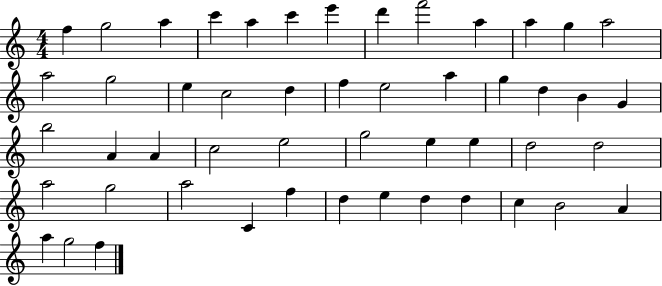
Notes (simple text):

F5/q G5/h A5/q C6/q A5/q C6/q E6/q D6/q F6/h A5/q A5/q G5/q A5/h A5/h G5/h E5/q C5/h D5/q F5/q E5/h A5/q G5/q D5/q B4/q G4/q B5/h A4/q A4/q C5/h E5/h G5/h E5/q E5/q D5/h D5/h A5/h G5/h A5/h C4/q F5/q D5/q E5/q D5/q D5/q C5/q B4/h A4/q A5/q G5/h F5/q